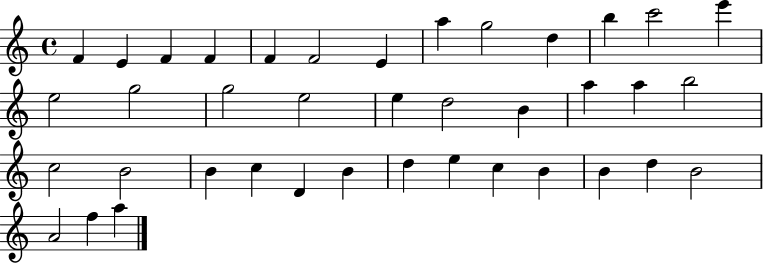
{
  \clef treble
  \time 4/4
  \defaultTimeSignature
  \key c \major
  f'4 e'4 f'4 f'4 | f'4 f'2 e'4 | a''4 g''2 d''4 | b''4 c'''2 e'''4 | \break e''2 g''2 | g''2 e''2 | e''4 d''2 b'4 | a''4 a''4 b''2 | \break c''2 b'2 | b'4 c''4 d'4 b'4 | d''4 e''4 c''4 b'4 | b'4 d''4 b'2 | \break a'2 f''4 a''4 | \bar "|."
}